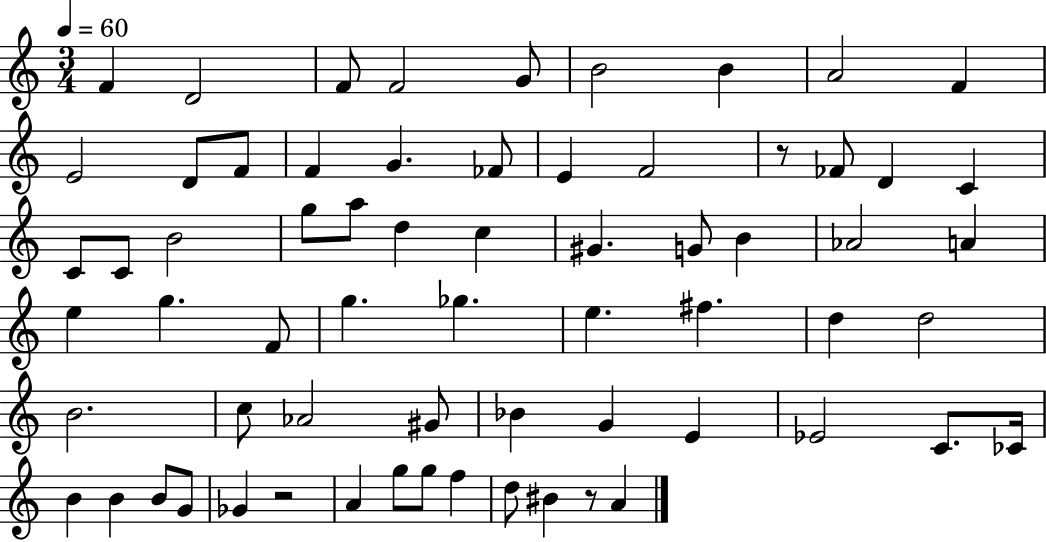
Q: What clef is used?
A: treble